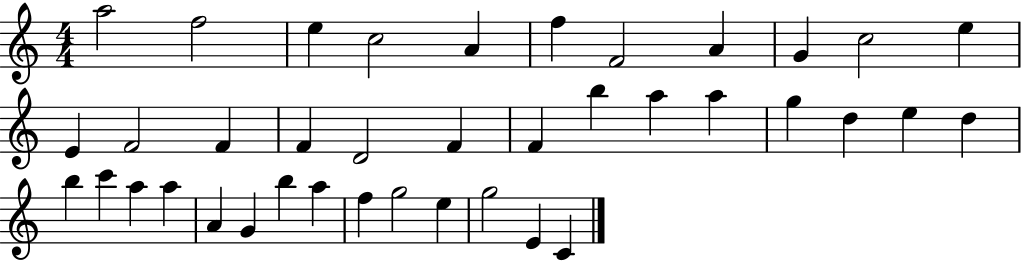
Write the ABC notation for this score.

X:1
T:
M:4/4
L:1/8
K:C
a4 f4 | e2 c4 A2 | f2 F4 A2 | G2 c4 e2 |
E2 F4 F2 | F2 D4 F2 | F2 b2 a2 a2 | g2 d2 e2 d2 |
b2 c'2 a2 a2 | A2 G2 b2 a2 | f2 g4 e2 | g4 E2 C2 |]